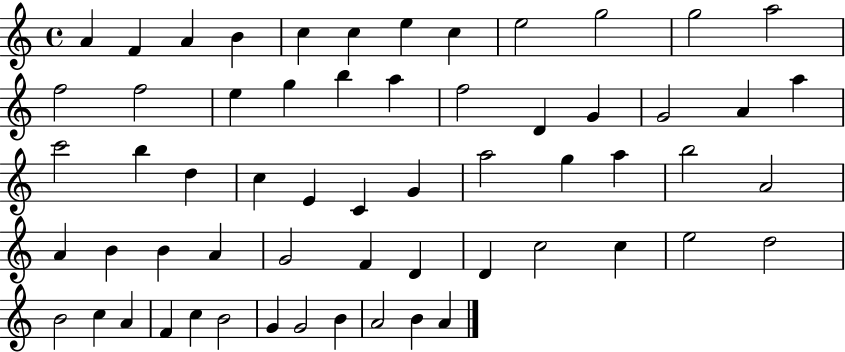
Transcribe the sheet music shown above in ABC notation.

X:1
T:
M:C
L:1/8
K:C
A2 F2 A2 B2 | c2 c2 e2 c2 | e4 g4 | g4 a4 |
f4 f4 | e2 g2 b2 a2 | f4 D2 G2 | G4 A2 a2 |
c'4 b2 d2 | c2 E2 C2 G2 | a4 g2 a2 | b4 A4 |
A2 B2 B2 A2 | G4 F2 D2 | D2 c4 c2 | e4 d4 |
B4 c2 A2 | F2 c2 B4 | G2 G4 B2 | A4 B2 A2 |]